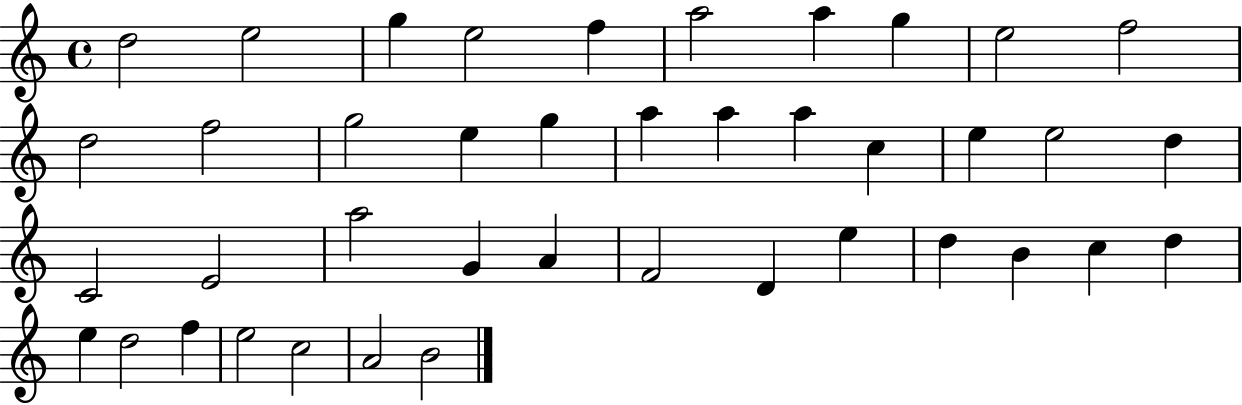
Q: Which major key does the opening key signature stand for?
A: C major